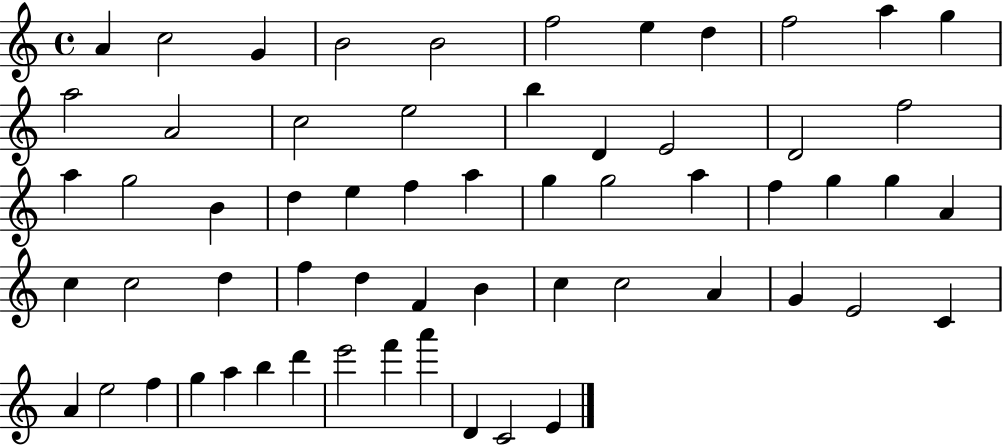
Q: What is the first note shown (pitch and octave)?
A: A4